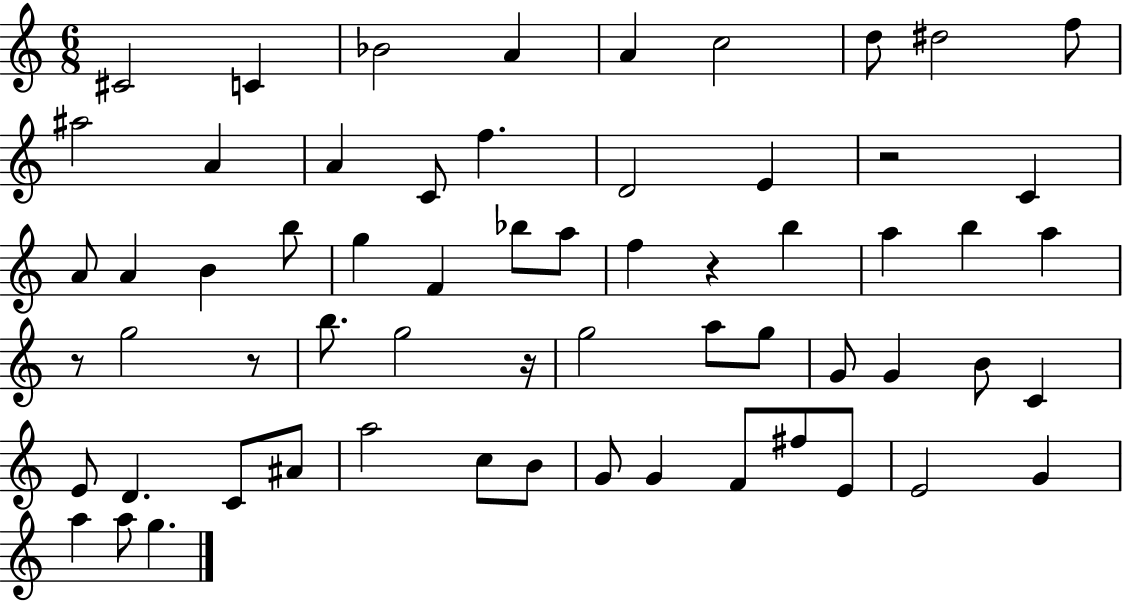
C#4/h C4/q Bb4/h A4/q A4/q C5/h D5/e D#5/h F5/e A#5/h A4/q A4/q C4/e F5/q. D4/h E4/q R/h C4/q A4/e A4/q B4/q B5/e G5/q F4/q Bb5/e A5/e F5/q R/q B5/q A5/q B5/q A5/q R/e G5/h R/e B5/e. G5/h R/s G5/h A5/e G5/e G4/e G4/q B4/e C4/q E4/e D4/q. C4/e A#4/e A5/h C5/e B4/e G4/e G4/q F4/e F#5/e E4/e E4/h G4/q A5/q A5/e G5/q.